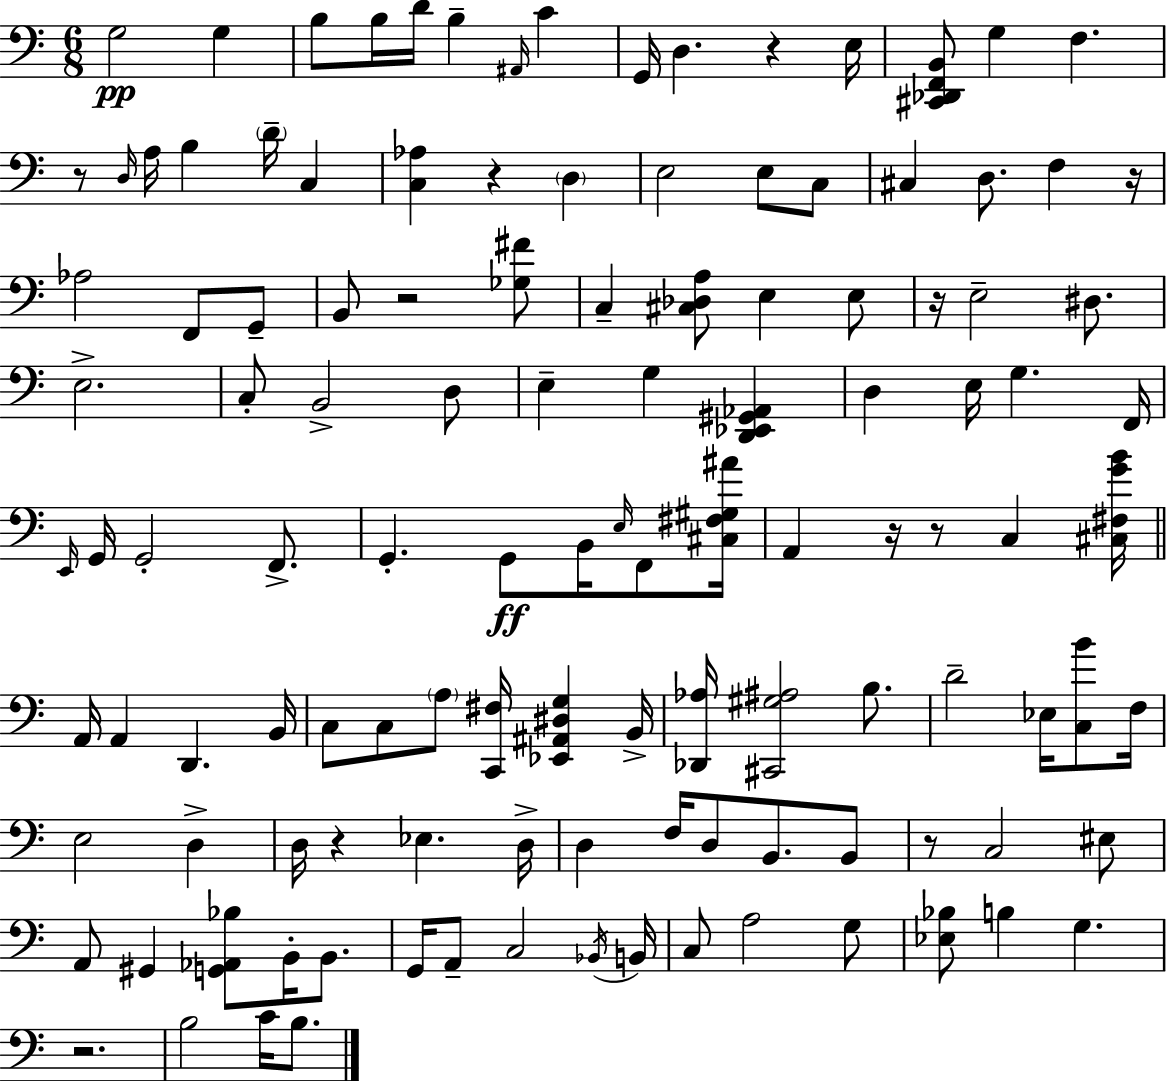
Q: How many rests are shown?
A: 11